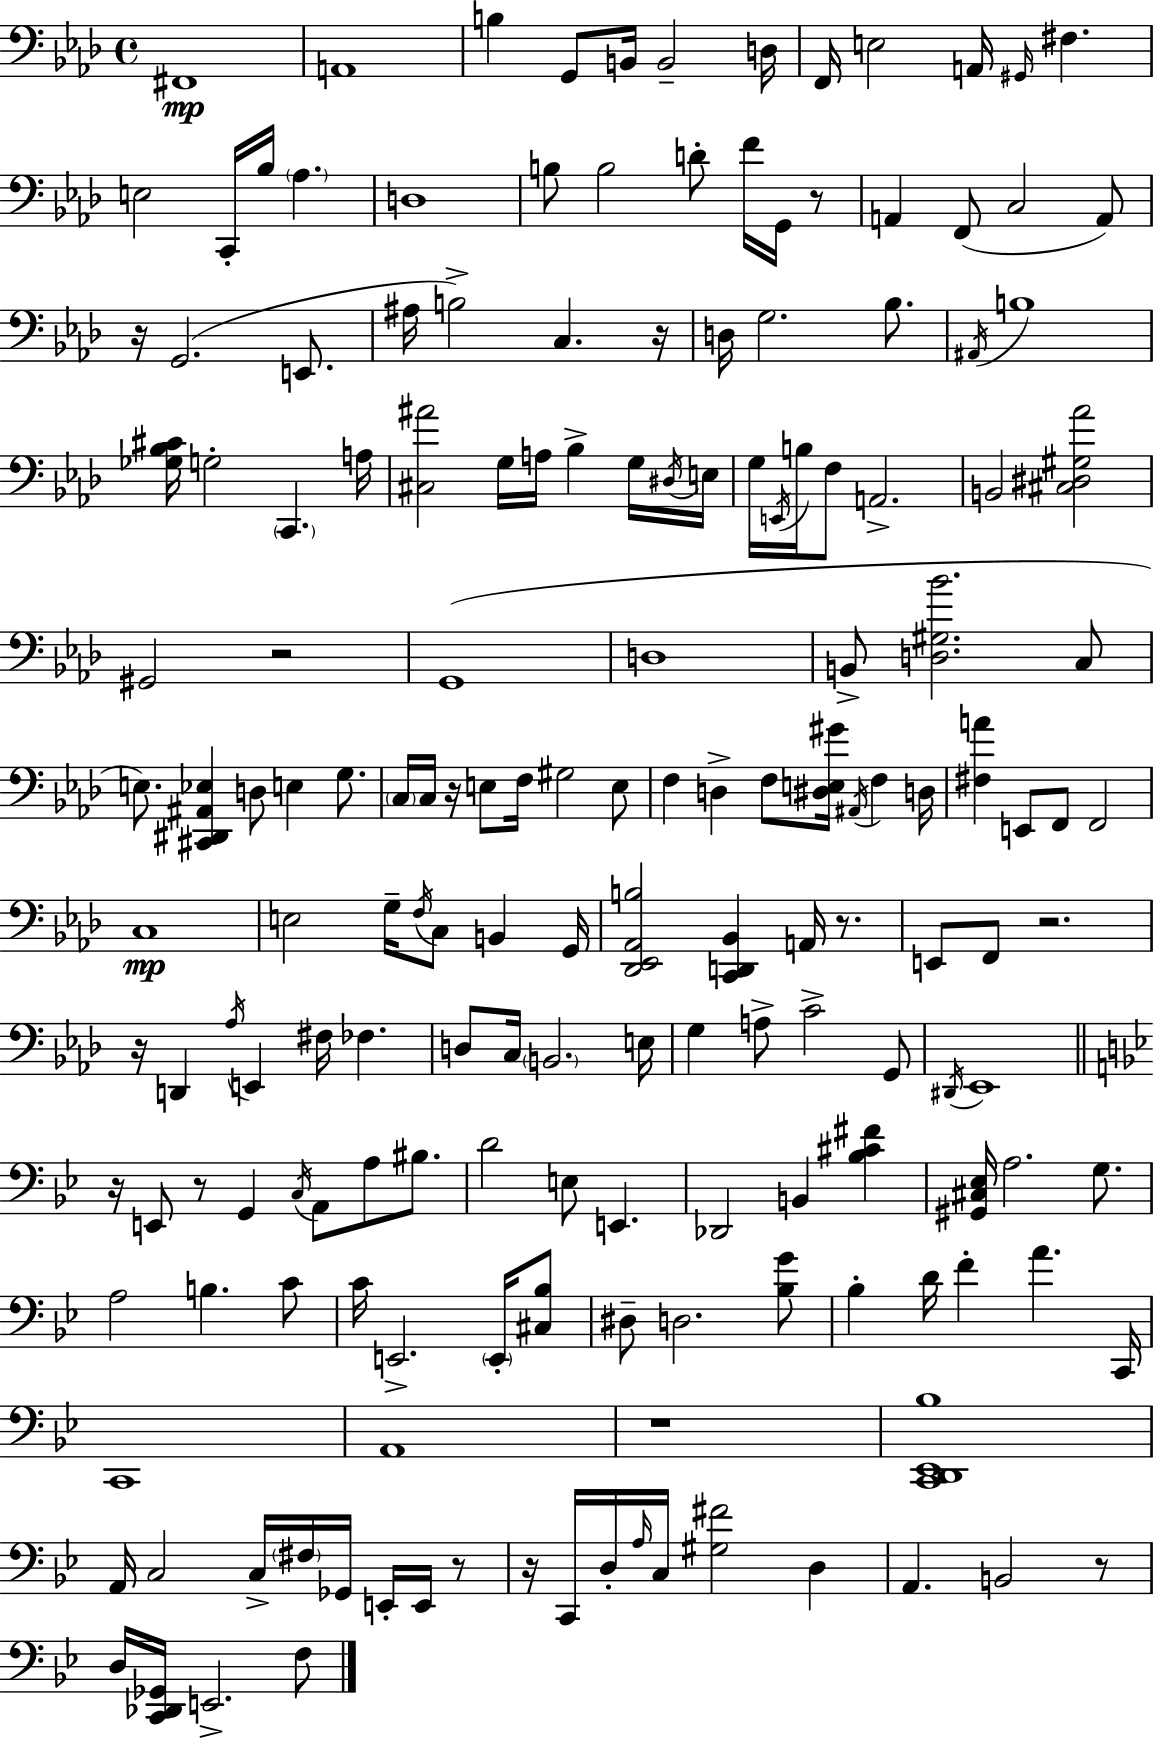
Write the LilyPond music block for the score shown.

{
  \clef bass
  \time 4/4
  \defaultTimeSignature
  \key aes \major
  fis,1\mp | a,1 | b4 g,8 b,16 b,2-- d16 | f,16 e2 a,16 \grace { gis,16 } fis4. | \break e2 c,16-. bes16 \parenthesize aes4. | d1 | b8 b2 d'8-. f'16 g,16 r8 | a,4 f,8( c2 a,8) | \break r16 g,2.( e,8. | ais16 b2->) c4. r16 | d16 g2. bes8. | \acciaccatura { ais,16 } b1 | \break <ges bes cis'>16 g2-. \parenthesize c,4. a16 | <cis ais'>2 g16 a16 bes4-> g16 \acciaccatura { dis16 } e16 | g16 \acciaccatura { e,16 } b16 f8 a,2.-> | b,2 <cis dis gis aes'>2 | \break gis,2 r2 | g,1( | d1 | b,8-> <d gis bes'>2. c8 | \break e8.) <cis, dis, ais, ees>4 d8 e4 g8. | \parenthesize c16 c16 r16 e8 f16 gis2 e8 | f4 d4-> f8 <dis e gis'>16 \acciaccatura { ais,16 } f4 d16 | <fis a'>4 e,8 f,8 f,2 | \break c1\mp | e2 g16-- \acciaccatura { f16 } c8 b,4 g,16 | <des, ees, aes, b>2 <c, d, bes,>4 a,16 r8. | e,8 f,8 r2. | \break r16 d,4 \acciaccatura { aes16 } e,4 fis16 fes4. | d8 c16 \parenthesize b,2. e16 | g4 a8-> c'2-> g,8 | \acciaccatura { dis,16 } ees,1 | \break \bar "||" \break \key g \minor r16 e,8 r8 g,4 \acciaccatura { c16 } a,8 a8 bis8. | d'2 e8 e,4. | des,2 b,4 <bes cis' fis'>4 | <gis, cis ees>16 a2. g8. | \break a2 b4. c'8 | c'16 e,2.-> \parenthesize e,16-. <cis bes>8 | dis8-- d2. <bes g'>8 | bes4-. d'16 f'4-. a'4. c,16 | \break c,1 | a,1 | r1 | <c, d, ees, bes>1 | \break a,16 c2 c16-> \parenthesize fis16 ges,16 e,16-. e,16 r8 | r16 c,16 d16-. \grace { a16 } c16 <gis fis'>2 d4 | a,4. b,2 r8 | d16 <c, des, ges,>16 e,2.-> f8 | \break \bar "|."
}